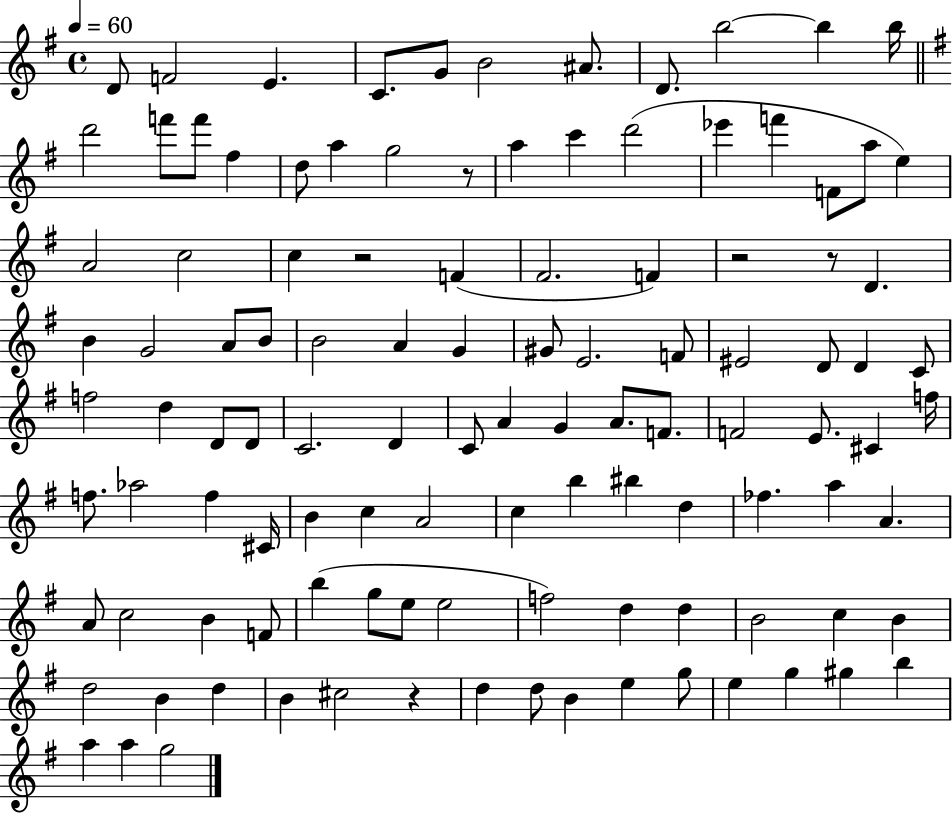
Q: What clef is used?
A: treble